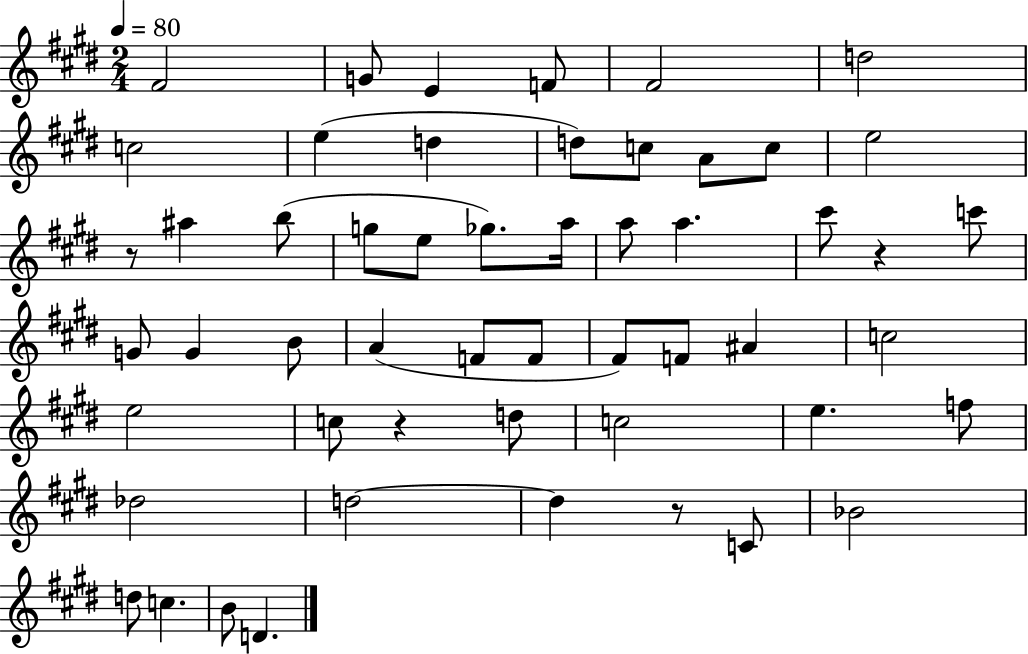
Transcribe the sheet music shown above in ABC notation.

X:1
T:
M:2/4
L:1/8
Q:1/4=80
K:E
F4 | =G E2 =F | F4 | =d4 |
=c4 | (e2 =d2 | =d) =c A =c | e4 |
z ^a2 (b | =g e _g3/2) a/2 | a a3 | c' z2 =c' |
=G =G2 B | (A2 =F =F | F) =F ^A2 | =c4 |
e4 | =c z2 =d | =c4 | e3 =f |
_d4 | =d4- | =d2 z =C | _B4 |
=d =c3 | B =D3 |]